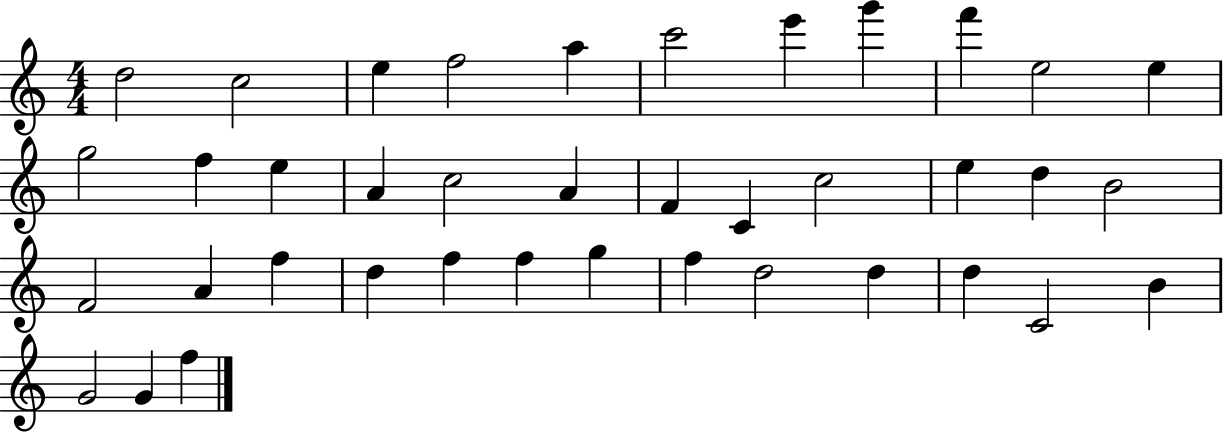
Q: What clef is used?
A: treble